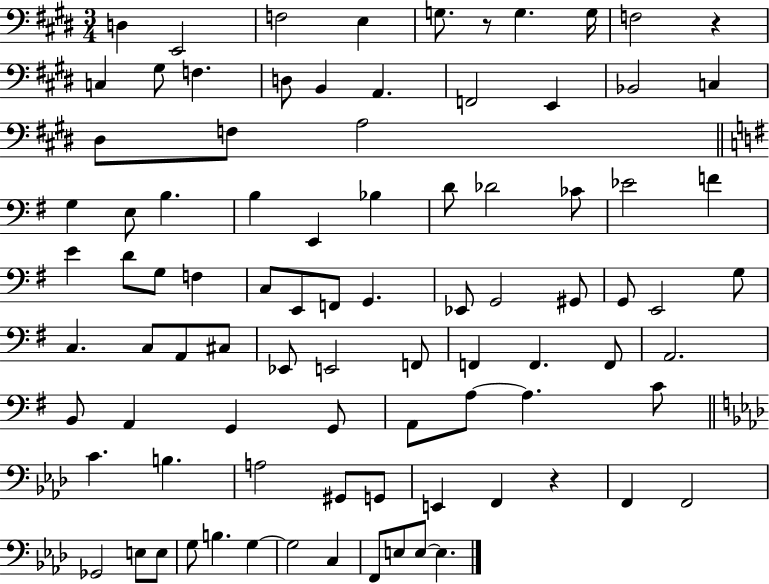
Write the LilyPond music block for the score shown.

{
  \clef bass
  \numericTimeSignature
  \time 3/4
  \key e \major
  d4 e,2 | f2 e4 | g8. r8 g4. g16 | f2 r4 | \break c4 gis8 f4. | d8 b,4 a,4. | f,2 e,4 | bes,2 c4 | \break dis8 f8 a2 | \bar "||" \break \key g \major g4 e8 b4. | b4 e,4 bes4 | d'8 des'2 ces'8 | ees'2 f'4 | \break e'4 d'8 g8 f4 | c8 e,8 f,8 g,4. | ees,8 g,2 gis,8 | g,8 e,2 g8 | \break c4. c8 a,8 cis8 | ees,8 e,2 f,8 | f,4 f,4. f,8 | a,2. | \break b,8 a,4 g,4 g,8 | a,8 a8~ a4. c'8 | \bar "||" \break \key aes \major c'4. b4. | a2 gis,8 g,8 | e,4 f,4 r4 | f,4 f,2 | \break ges,2 e8 e8 | g8 b4. g4~ | g2 c4 | f,8 e8 e8~ e4. | \break \bar "|."
}